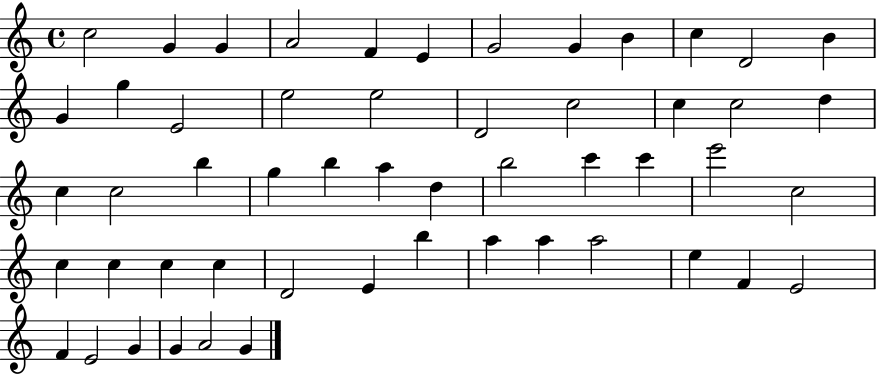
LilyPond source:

{
  \clef treble
  \time 4/4
  \defaultTimeSignature
  \key c \major
  c''2 g'4 g'4 | a'2 f'4 e'4 | g'2 g'4 b'4 | c''4 d'2 b'4 | \break g'4 g''4 e'2 | e''2 e''2 | d'2 c''2 | c''4 c''2 d''4 | \break c''4 c''2 b''4 | g''4 b''4 a''4 d''4 | b''2 c'''4 c'''4 | e'''2 c''2 | \break c''4 c''4 c''4 c''4 | d'2 e'4 b''4 | a''4 a''4 a''2 | e''4 f'4 e'2 | \break f'4 e'2 g'4 | g'4 a'2 g'4 | \bar "|."
}